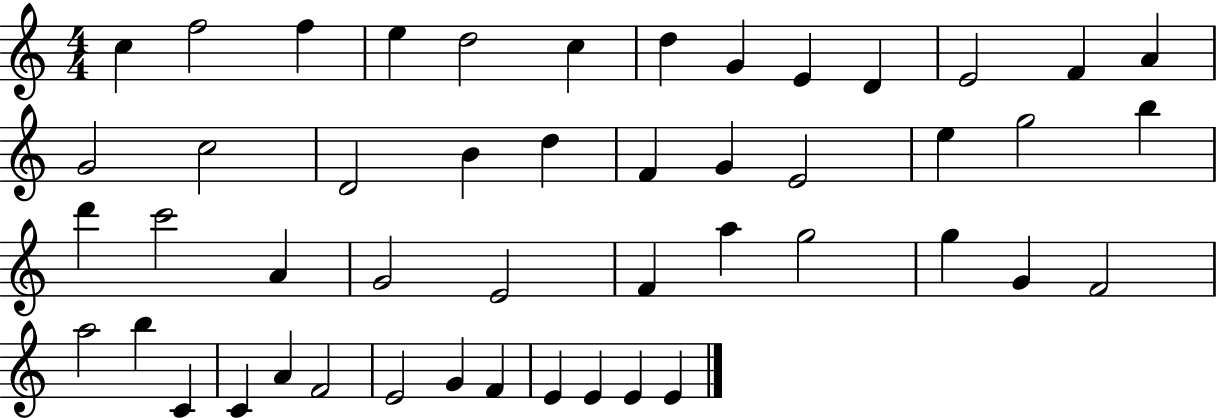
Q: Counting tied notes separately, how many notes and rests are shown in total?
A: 48